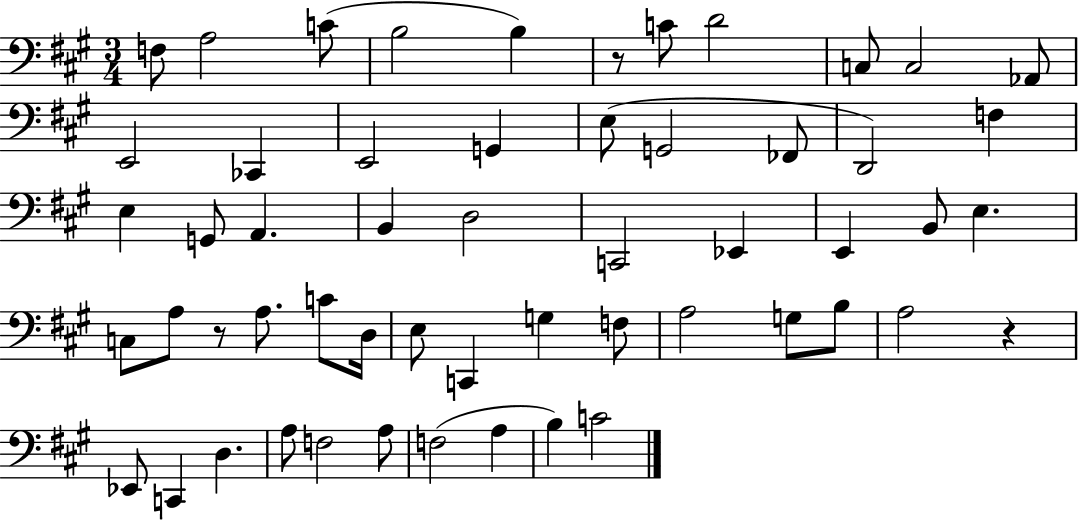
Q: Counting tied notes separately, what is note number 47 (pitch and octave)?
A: F3